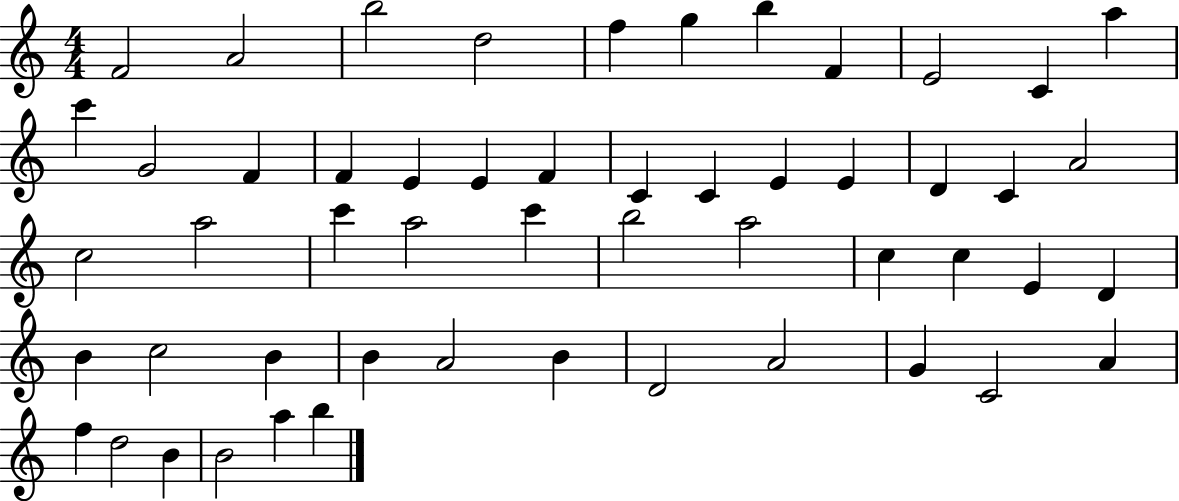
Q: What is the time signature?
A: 4/4